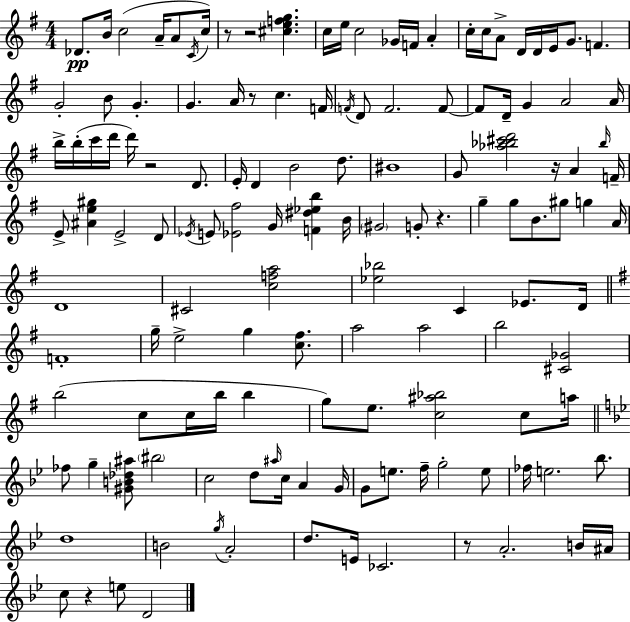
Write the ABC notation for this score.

X:1
T:
M:4/4
L:1/8
K:G
!pp!_D3/2 B/2 (c4 !tenuto!A/2 A {/C/2} c/2) | z z4 [^ce=fg]3 | c/2 e/2 c4 _G/2 =F/2 .A2 | .c/2 c/2 !accent!A D/2 D/2 E/2 G3/2 =F3 |
.G4 B .G3 | G3 A/2 z c3 =F/2 | {/=F/2} D =F6 =F- | =F !tenuto!D/2 G2 A4 A/2 |
!accent!b/2 (.b/2 c'/2 d'/2 d'/2) z4 D3/2 | .E/2 D2 B4 d3/2 | ^B8 | G [_a_b^c'd']4 z/2 =A2 {_b/2} !tenuto!=F/2 |
!accent!E [^Ae^g]2 !accent!E4 D | {/_E/2} =E [_Ef]4 G/2 [=F^d_eb]2 B/2 | ^G4 .=G z3 | !tenuto!g2 g B3/2 ^g =g2 A/2 |
D8 | ^C4 [=c=fa]4 | [_e_b]4 C2 _E3/2 D/2 ||
K:Em
.=F8 | !tenuto!g/2 !accent!e4 g2 [cf]3/2 | a4 a4 | b4 [^C_G]4 |
(b4 c c/2 b/2 b2 | g) e3/2 [c^a_b]4 c =a/2 ||
K:Gm
_f !tenuto!g2 [^G=B_d^a] ^b4 | c4 d {^a/2} c/2 =A2 G/2 | G =e3/2 !tenuto!f/2 .g4 =e | _f/2 =e6 b3/2 |
d8 | =B4 {/g/2} .A4 | d3/2 =E/2 _C6 | z .A6 =B/2 ^A/2 |
c z2 =e D4 |]